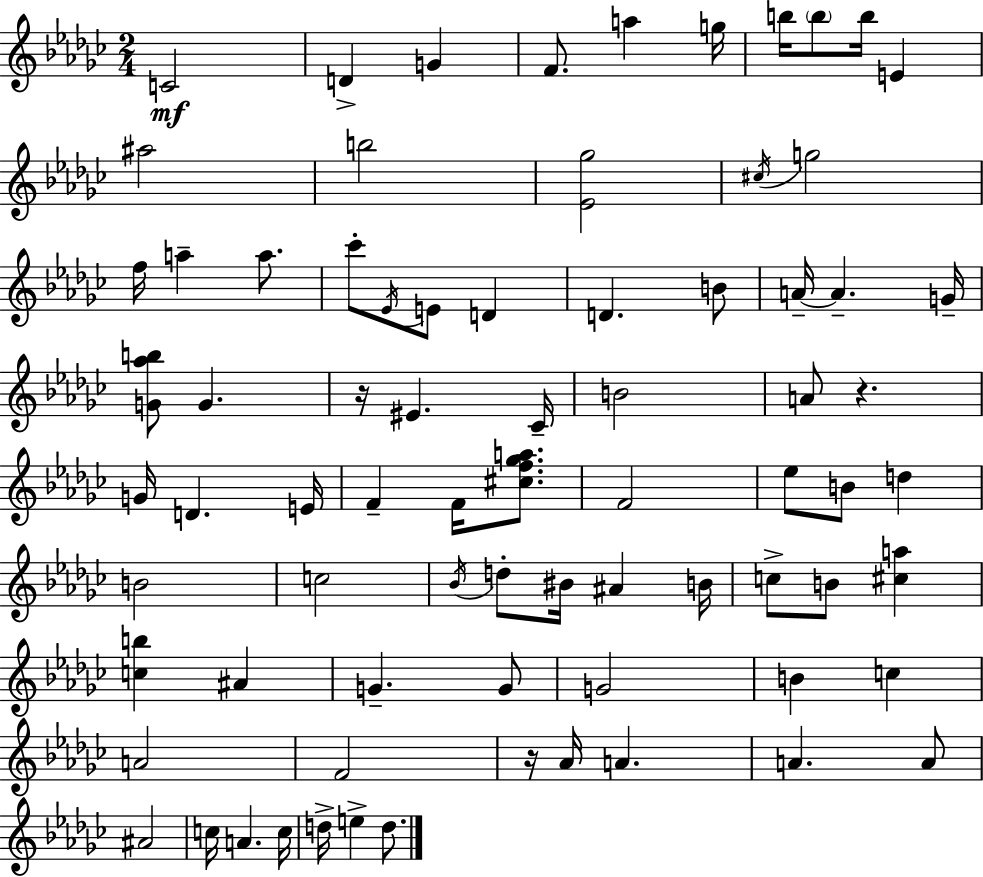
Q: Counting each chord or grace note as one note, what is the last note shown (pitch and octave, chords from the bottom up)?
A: D5